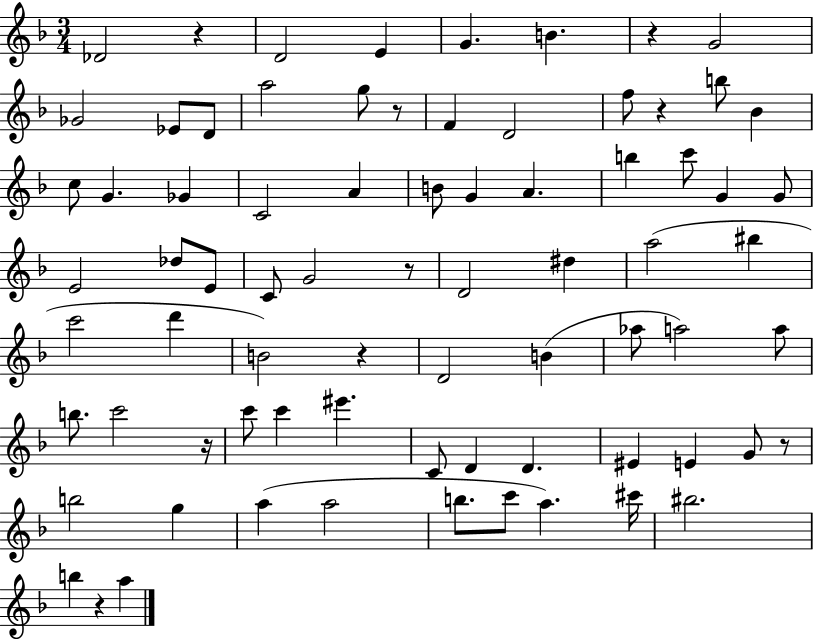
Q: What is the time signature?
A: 3/4